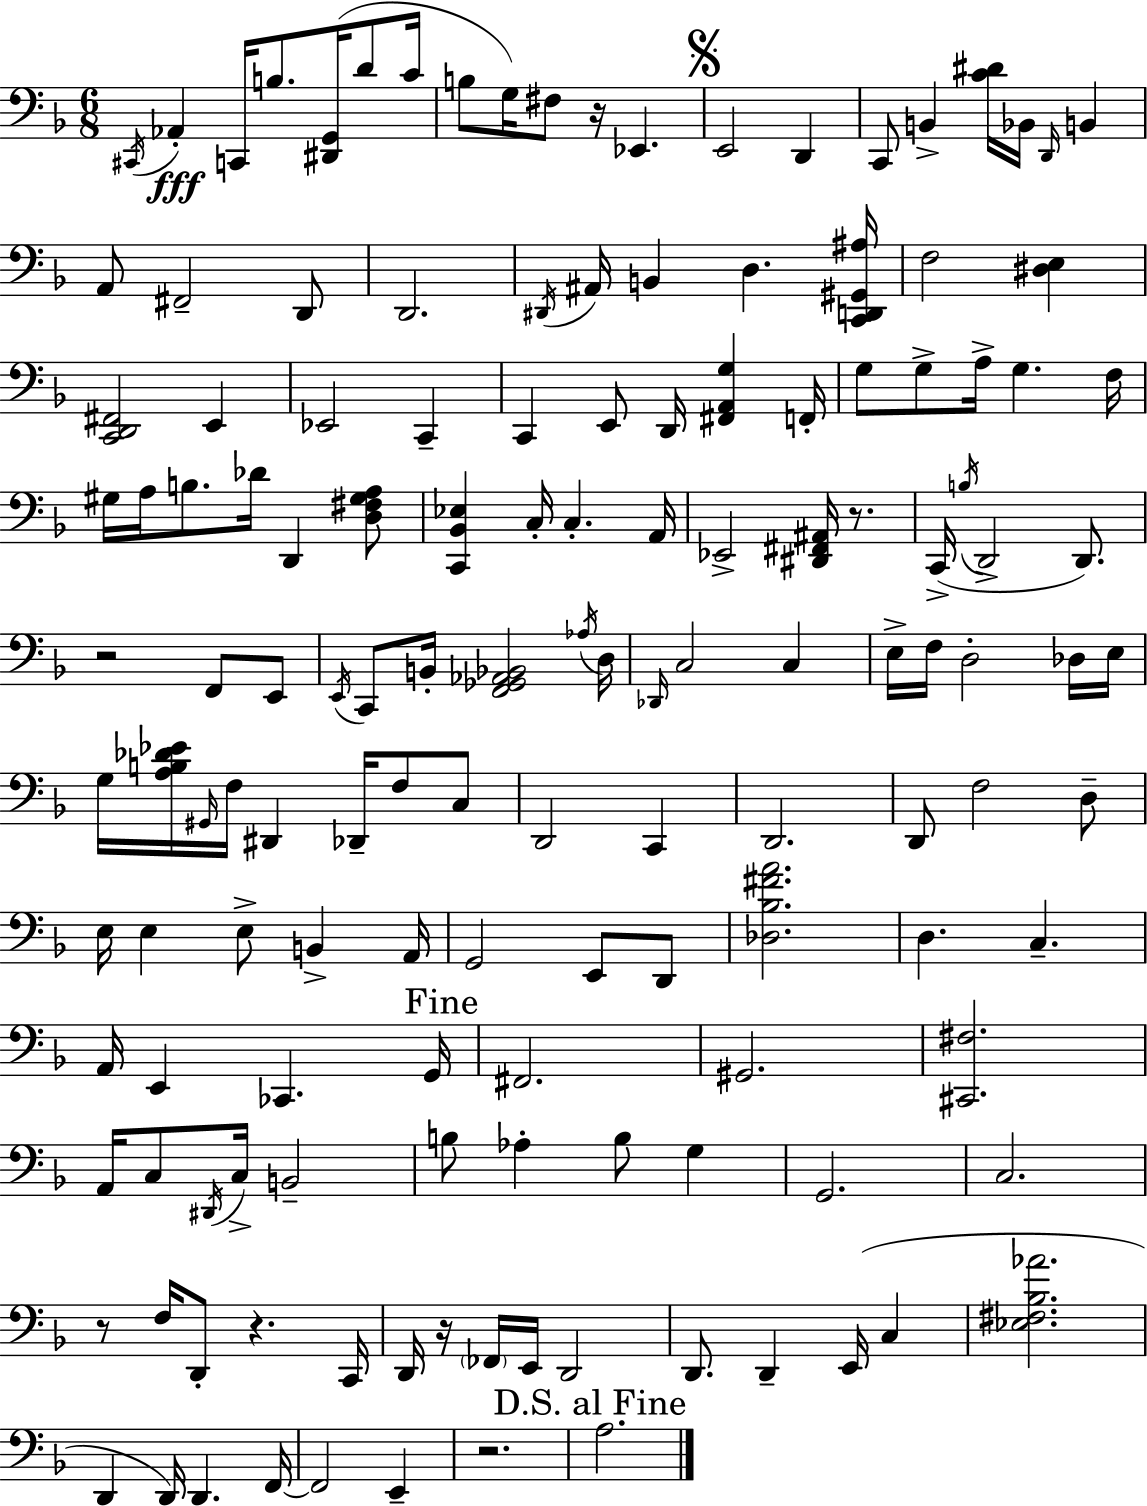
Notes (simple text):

{C#2/s} Ab2/q C2/s B3/e. [D#2,G2]/s D4/e C4/s B3/e G3/s F#3/e R/s Eb2/q. E2/h D2/q C2/e B2/q [C4,D#4]/s Bb2/s {D2/s} B2/q A2/e F#2/h D2/e D2/h. {D#2/s} A#2/s B2/q D3/q. [C2,D2,G#2,A#3]/s F3/h [D#3,E3]/q [C2,D2,F#2]/h E2/q Eb2/h C2/q C2/q E2/e D2/s [F#2,A2,G3]/q F2/s G3/e G3/e A3/s G3/q. F3/s G#3/s A3/s B3/e. Db4/s D2/q [D3,F#3,G#3,A3]/e [C2,Bb2,Eb3]/q C3/s C3/q. A2/s Eb2/h [D#2,F#2,A#2]/s R/e. C2/s {B3/s} D2/h D2/e. R/h F2/e E2/e {E2/s} C2/e B2/s [F2,Gb2,Ab2,Bb2]/h {Ab3/s} D3/s {Db2/s} C3/h C3/q E3/s F3/s D3/h Db3/s E3/s G3/s [A3,B3,Db4,Eb4]/s {G#2/s} F3/s D#2/q Db2/s F3/e C3/e D2/h C2/q D2/h. D2/e F3/h D3/e E3/s E3/q E3/e B2/q A2/s G2/h E2/e D2/e [Db3,Bb3,F#4,A4]/h. D3/q. C3/q. A2/s E2/q Cb2/q. G2/s F#2/h. G#2/h. [C#2,F#3]/h. A2/s C3/e {D#2/s} C3/s B2/h B3/e Ab3/q B3/e G3/q G2/h. C3/h. R/e F3/s D2/e R/q. C2/s D2/s R/s Fb2/s E2/s D2/h D2/e. D2/q E2/s C3/q [Eb3,F#3,Bb3,Ab4]/h. D2/q D2/s D2/q. F2/s F2/h E2/q R/h. A3/h.